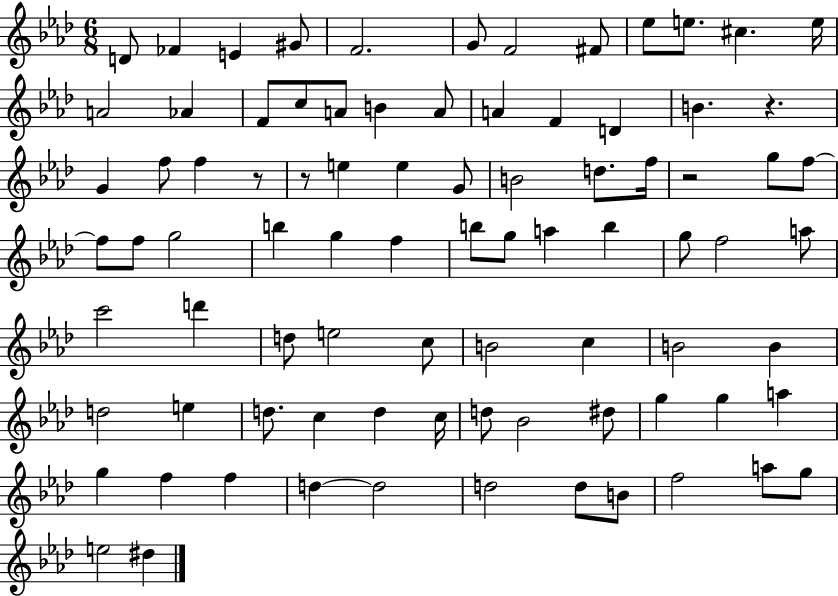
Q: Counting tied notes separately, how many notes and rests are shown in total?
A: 85